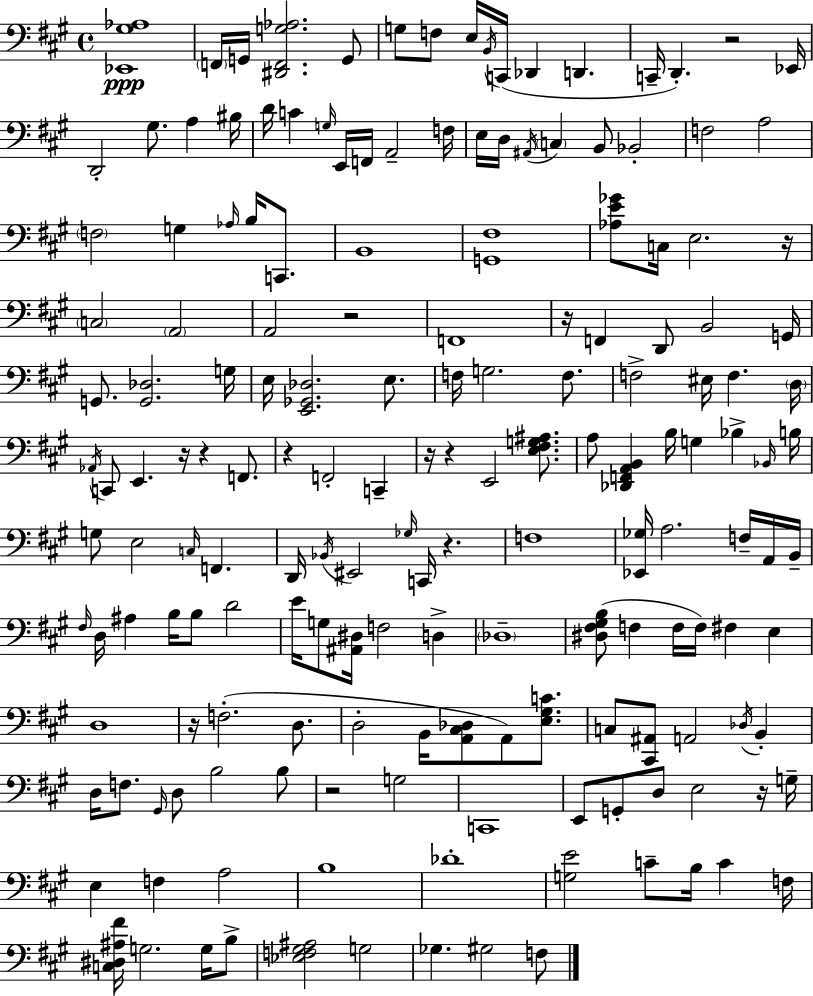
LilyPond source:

{
  \clef bass
  \time 4/4
  \defaultTimeSignature
  \key a \major
  <ees, gis aes>1\ppp | \parenthesize f,16 g,16 <dis, f, g aes>2. g,8 | g8 f8 e16 \acciaccatura { b,16 } c,16( des,4 d,4. | c,16-- d,4.-.) r2 ees,16 | \break d,2-. gis8. a4 bis16 | d'16 c'4 \grace { g16 } e,16 f,16 a,2-- f16 | e16 d16 \acciaccatura { ais,16 } \parenthesize c4 b,8 bes,2-. | f2 a2 | \break \parenthesize f2 g4 \grace { aes16 } b16 c,8. | b,1 | <g, fis>1 | <aes e' ges'>8 c16 e2. r16 | \break \parenthesize c2 \parenthesize a,2 | a,2 r2 | f,1 | r16 f,4 d,8 b,2 g,16 | \break g,8. <g, des>2. g16 | e16 <e, ges, des>2. e8. | f16 g2. f8. | f2-> eis16 f4. \parenthesize d16 | \break \acciaccatura { aes,16 } c,8 e,4. r16 r4 f,8. | r4 f,2-. c,4-- | r16 r4 e,2 <e fis g ais>8. | a8 <des, f, a, b,>4 b16 g4 bes4-> \grace { bes,16 } b16 | \break g8 e2 \grace { c16 } f,4. | d,16 \acciaccatura { bes,16 } eis,2 \grace { ges16 } c,16 r4. | f1 | <ees, ges>16 a2. f16-- a,16 b,16-- | \break \grace { fis16 } d16 ais4 b16 b8 d'2 | e'16 g8 <ais, dis>16 f2 d4-> | \parenthesize des1-- | <dis fis gis b>8( f4 f16 f16) fis4 e4 | \break d1 | r16 f2.-.( d8. | d2-. b,16 <a, cis des>8 a,8) <e gis c'>8. | c8 <cis, ais,>8 a,2 \acciaccatura { des16 } b,4-. | \break d16 f8. \grace { gis,16 } d8 b2 b8 | r2 g2 | c,1 | e,8 g,8-. d8 e2 r16 g16-- | \break e4 f4 a2 | b1 | des'1-. | <g e'>2 c'8-- b16 c'4 f16 | \break <c dis ais fis'>16 g2. g16 b8-> | <ees f gis ais>2 g2 | ges4. gis2 f8 | \bar "|."
}